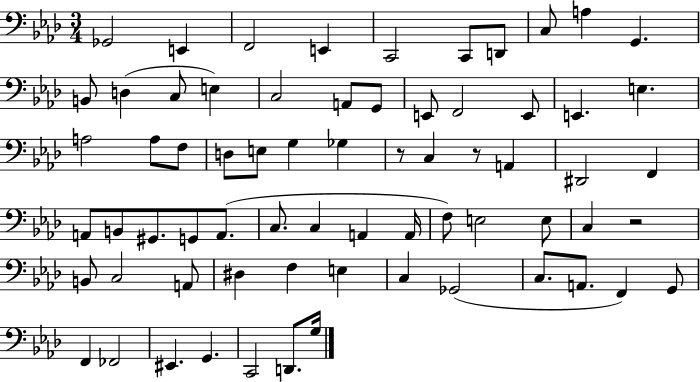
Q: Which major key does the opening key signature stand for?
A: Ab major